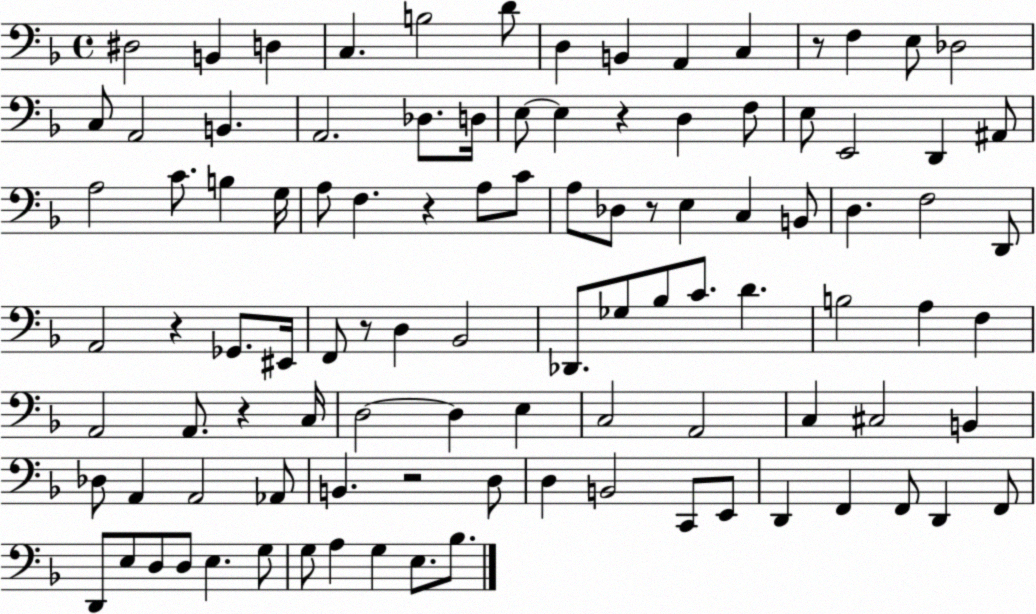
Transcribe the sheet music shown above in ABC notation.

X:1
T:
M:C
L:1/8
K:F clef=bass
^D,4 =B,,2 =D,2 | C,3 =B,4 D | D,2 =B,,2 A,,2 C,2 | z F,2 E, _D,4 |
C, A,,4 =B,,3 | A,,6 _D,3/2 =D,/2 | E,- E,2 z2 D,2 F, | E, E,,4 D,,2 ^A,, |
A,4 C3/2 =B,2 G,/2 | A, F,3 z2 A, C | A, _D, z E,2 C,2 =B,, | D,3 F,4 D,, |
A,,4 z2 _G,,3/2 ^E,,/2 | F,, z D,2 B,,4 | _D,,3/2 _G, B, C3/2 =D3 | =B,4 A,2 F,2 |
A,,4 A,,3/2 z2 C,/2 | D,4- D,2 E,2 | C,4 A,,4 | C,2 ^C,4 =B,,2 |
_D, A,,2 A,,4 _A,, | =B,,3 z4 D, | D,2 =B,,4 C,, E,, | D,,2 F,,2 F,, D,,2 F,, |
D,, E, D, D, E,3 G, | G, A,2 G,2 E,3/2 B,3/2 |]